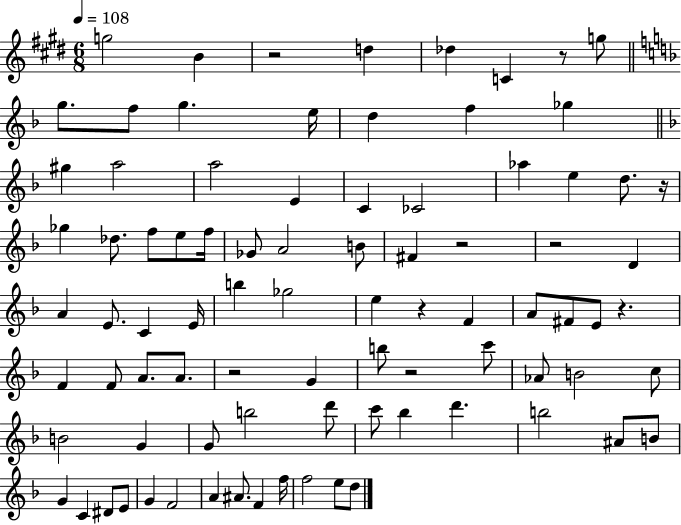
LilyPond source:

{
  \clef treble
  \numericTimeSignature
  \time 6/8
  \key e \major
  \tempo 4 = 108
  g''2 b'4 | r2 d''4 | des''4 c'4 r8 g''8 | \bar "||" \break \key d \minor g''8. f''8 g''4. e''16 | d''4 f''4 ges''4 | \bar "||" \break \key f \major gis''4 a''2 | a''2 e'4 | c'4 ces'2 | aes''4 e''4 d''8. r16 | \break ges''4 des''8. f''8 e''8 f''16 | ges'8 a'2 b'8 | fis'4 r2 | r2 d'4 | \break a'4 e'8. c'4 e'16 | b''4 ges''2 | e''4 r4 f'4 | a'8 fis'8 e'8 r4. | \break f'4 f'8 a'8. a'8. | r2 g'4 | b''8 r2 c'''8 | aes'8 b'2 c''8 | \break b'2 g'4 | g'8 b''2 d'''8 | c'''8 bes''4 d'''4. | b''2 ais'8 b'8 | \break g'4 c'4 dis'8 e'8 | g'4 f'2 | a'4 ais'8. f'4 f''16 | f''2 e''8 d''8 | \break \bar "|."
}